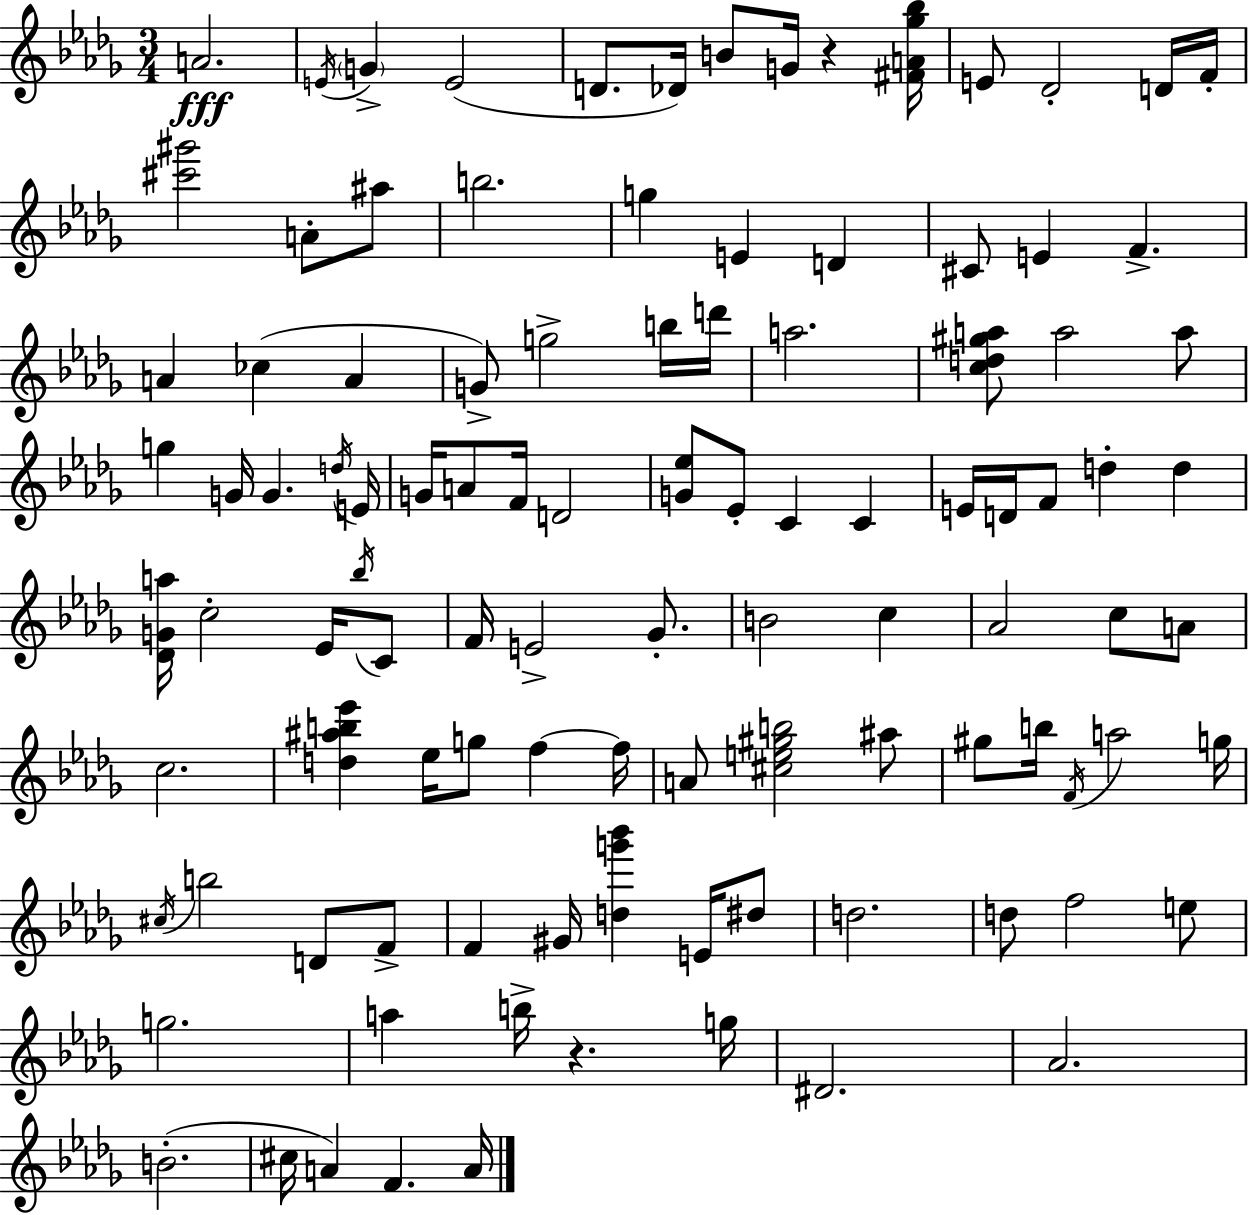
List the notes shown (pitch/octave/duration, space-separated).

A4/h. {E4/s} G4/q E4/h D4/e. Db4/s B4/e G4/s R/q [F#4,A4,Gb5,Bb5]/s E4/e Db4/h D4/s F4/s [C#6,G#6]/h A4/e A#5/e B5/h. G5/q E4/q D4/q C#4/e E4/q F4/q. A4/q Cb5/q A4/q G4/e G5/h B5/s D6/s A5/h. [C5,D5,G#5,A5]/e A5/h A5/e G5/q G4/s G4/q. {D5/s} E4/s G4/s A4/e F4/s D4/h [G4,Eb5]/e Eb4/e C4/q C4/q E4/s D4/s F4/e D5/q D5/q [Db4,G4,A5]/s C5/h Eb4/s {Bb5/s} C4/e F4/s E4/h Gb4/e. B4/h C5/q Ab4/h C5/e A4/e C5/h. [D5,A#5,B5,Eb6]/q Eb5/s G5/e F5/q F5/s A4/e [C#5,E5,G#5,B5]/h A#5/e G#5/e B5/s {F4/s} A5/h G5/s {C#5/s} B5/h D4/e F4/e F4/q G#4/s [D5,G6,Bb6]/q E4/s D#5/e D5/h. D5/e F5/h E5/e G5/h. A5/q B5/s R/q. G5/s D#4/h. Ab4/h. B4/h. C#5/s A4/q F4/q. A4/s